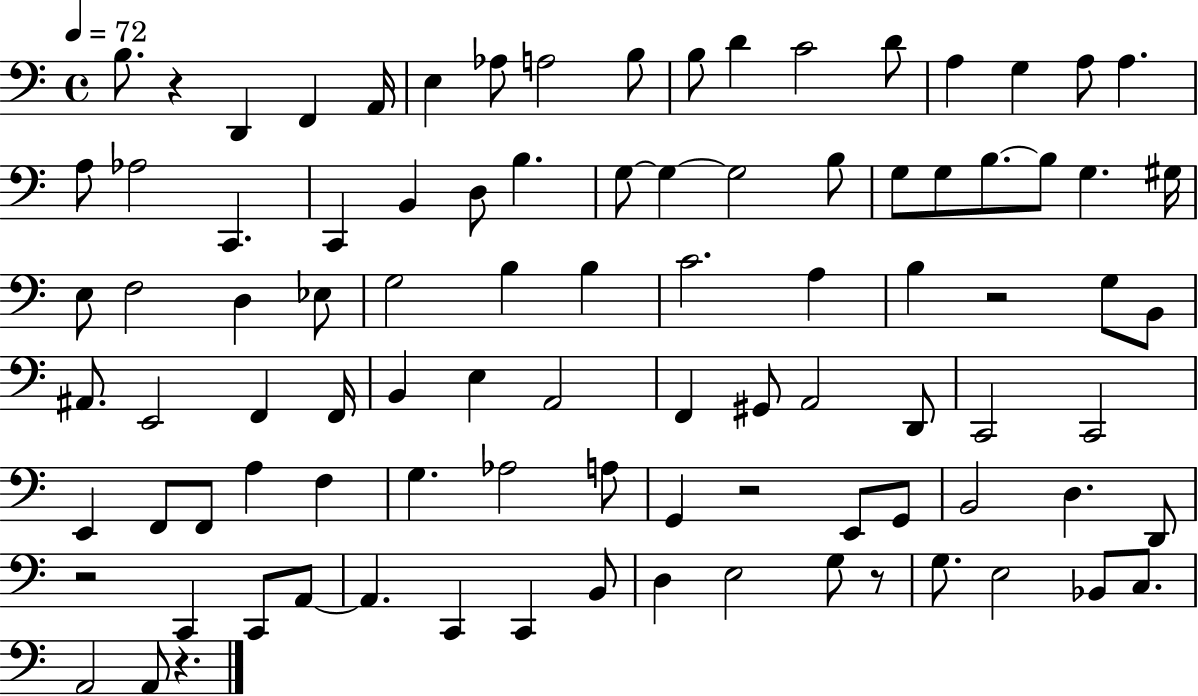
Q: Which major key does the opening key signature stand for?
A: C major